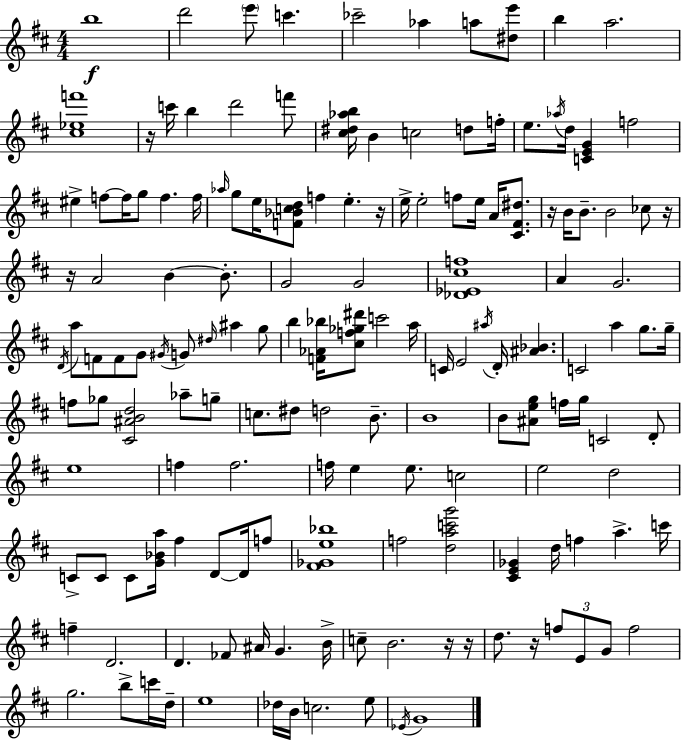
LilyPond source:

{
  \clef treble
  \numericTimeSignature
  \time 4/4
  \key d \major
  b''1\f | d'''2 \parenthesize e'''8 c'''4. | ces'''2-- aes''4 a''8 <dis'' e'''>8 | b''4 a''2. | \break <cis'' ees'' f'''>1 | r16 c'''16 b''4 d'''2 f'''8 | <cis'' dis'' aes'' b''>16 b'4 c''2 d''8 f''16-. | e''8. \acciaccatura { aes''16 } d''16 <c' e' g'>4 f''2 | \break eis''4-> f''8~ f''16 g''8 f''4. f''16 | \grace { aes''16 } g''8 e''16 <f' bes' c'' d''>8 f''4 e''4.-. r16 | e''16-> e''2-. f''8 e''16 a'16 <cis' fis' dis''>8. | r16 b'16 b'8.-- b'2 ces''8 r16 | \break r16 a'2 b'4~ b'8.-. | g'2 g'2 | <des' ees' cis'' f''>1 | a'4 g'2. | \break \acciaccatura { d'16 } a''8 f'8 f'8 g'8 \acciaccatura { gis'16 } g'8 \grace { dis''16 } ais''4 g''8 | b''4 <f' aes' bes''>16 <cis'' f'' ges'' dis'''>8 c'''2 a''16 | c'16 e'2 \acciaccatura { ais''16 } d'16-. <ais' bes'>4. | c'2 a''4 g''8. g''16-- | \break f''8 ges''8 <cis' ais' b' d''>2 aes''8-- g''8-- | c''8. dis''8 d''2 b'8.-- | b'1 | b'8 <ais' e'' g''>8 f''16 g''16 c'2 d'8-. | \break e''1 | f''4 f''2. | f''16 e''4 e''8. c''2 | e''2 d''2 | \break c'8-> c'8 c'8 <g' bes' a''>16 fis''4 d'8~ d'16 f''8 | <fis' ges' e'' bes''>1 | f''2 <d'' a'' c''' g'''>2 | <cis' e' ges'>4 d''16 f''4 a''4.-> c'''16 | \break f''4-- d'2. | d'4. fes'8 ais'16 g'4. b'16-> | c''8-- b'2. r16 r16 | d''8. r16 \tuplet 3/2 { f''8 e'8 g'8 } f''2 | \break g''2. b''8-> c'''16 d''16-- | e''1 | des''16 b'16 c''2. e''8 | \acciaccatura { ees'16 } g'1 | \break \bar "|."
}